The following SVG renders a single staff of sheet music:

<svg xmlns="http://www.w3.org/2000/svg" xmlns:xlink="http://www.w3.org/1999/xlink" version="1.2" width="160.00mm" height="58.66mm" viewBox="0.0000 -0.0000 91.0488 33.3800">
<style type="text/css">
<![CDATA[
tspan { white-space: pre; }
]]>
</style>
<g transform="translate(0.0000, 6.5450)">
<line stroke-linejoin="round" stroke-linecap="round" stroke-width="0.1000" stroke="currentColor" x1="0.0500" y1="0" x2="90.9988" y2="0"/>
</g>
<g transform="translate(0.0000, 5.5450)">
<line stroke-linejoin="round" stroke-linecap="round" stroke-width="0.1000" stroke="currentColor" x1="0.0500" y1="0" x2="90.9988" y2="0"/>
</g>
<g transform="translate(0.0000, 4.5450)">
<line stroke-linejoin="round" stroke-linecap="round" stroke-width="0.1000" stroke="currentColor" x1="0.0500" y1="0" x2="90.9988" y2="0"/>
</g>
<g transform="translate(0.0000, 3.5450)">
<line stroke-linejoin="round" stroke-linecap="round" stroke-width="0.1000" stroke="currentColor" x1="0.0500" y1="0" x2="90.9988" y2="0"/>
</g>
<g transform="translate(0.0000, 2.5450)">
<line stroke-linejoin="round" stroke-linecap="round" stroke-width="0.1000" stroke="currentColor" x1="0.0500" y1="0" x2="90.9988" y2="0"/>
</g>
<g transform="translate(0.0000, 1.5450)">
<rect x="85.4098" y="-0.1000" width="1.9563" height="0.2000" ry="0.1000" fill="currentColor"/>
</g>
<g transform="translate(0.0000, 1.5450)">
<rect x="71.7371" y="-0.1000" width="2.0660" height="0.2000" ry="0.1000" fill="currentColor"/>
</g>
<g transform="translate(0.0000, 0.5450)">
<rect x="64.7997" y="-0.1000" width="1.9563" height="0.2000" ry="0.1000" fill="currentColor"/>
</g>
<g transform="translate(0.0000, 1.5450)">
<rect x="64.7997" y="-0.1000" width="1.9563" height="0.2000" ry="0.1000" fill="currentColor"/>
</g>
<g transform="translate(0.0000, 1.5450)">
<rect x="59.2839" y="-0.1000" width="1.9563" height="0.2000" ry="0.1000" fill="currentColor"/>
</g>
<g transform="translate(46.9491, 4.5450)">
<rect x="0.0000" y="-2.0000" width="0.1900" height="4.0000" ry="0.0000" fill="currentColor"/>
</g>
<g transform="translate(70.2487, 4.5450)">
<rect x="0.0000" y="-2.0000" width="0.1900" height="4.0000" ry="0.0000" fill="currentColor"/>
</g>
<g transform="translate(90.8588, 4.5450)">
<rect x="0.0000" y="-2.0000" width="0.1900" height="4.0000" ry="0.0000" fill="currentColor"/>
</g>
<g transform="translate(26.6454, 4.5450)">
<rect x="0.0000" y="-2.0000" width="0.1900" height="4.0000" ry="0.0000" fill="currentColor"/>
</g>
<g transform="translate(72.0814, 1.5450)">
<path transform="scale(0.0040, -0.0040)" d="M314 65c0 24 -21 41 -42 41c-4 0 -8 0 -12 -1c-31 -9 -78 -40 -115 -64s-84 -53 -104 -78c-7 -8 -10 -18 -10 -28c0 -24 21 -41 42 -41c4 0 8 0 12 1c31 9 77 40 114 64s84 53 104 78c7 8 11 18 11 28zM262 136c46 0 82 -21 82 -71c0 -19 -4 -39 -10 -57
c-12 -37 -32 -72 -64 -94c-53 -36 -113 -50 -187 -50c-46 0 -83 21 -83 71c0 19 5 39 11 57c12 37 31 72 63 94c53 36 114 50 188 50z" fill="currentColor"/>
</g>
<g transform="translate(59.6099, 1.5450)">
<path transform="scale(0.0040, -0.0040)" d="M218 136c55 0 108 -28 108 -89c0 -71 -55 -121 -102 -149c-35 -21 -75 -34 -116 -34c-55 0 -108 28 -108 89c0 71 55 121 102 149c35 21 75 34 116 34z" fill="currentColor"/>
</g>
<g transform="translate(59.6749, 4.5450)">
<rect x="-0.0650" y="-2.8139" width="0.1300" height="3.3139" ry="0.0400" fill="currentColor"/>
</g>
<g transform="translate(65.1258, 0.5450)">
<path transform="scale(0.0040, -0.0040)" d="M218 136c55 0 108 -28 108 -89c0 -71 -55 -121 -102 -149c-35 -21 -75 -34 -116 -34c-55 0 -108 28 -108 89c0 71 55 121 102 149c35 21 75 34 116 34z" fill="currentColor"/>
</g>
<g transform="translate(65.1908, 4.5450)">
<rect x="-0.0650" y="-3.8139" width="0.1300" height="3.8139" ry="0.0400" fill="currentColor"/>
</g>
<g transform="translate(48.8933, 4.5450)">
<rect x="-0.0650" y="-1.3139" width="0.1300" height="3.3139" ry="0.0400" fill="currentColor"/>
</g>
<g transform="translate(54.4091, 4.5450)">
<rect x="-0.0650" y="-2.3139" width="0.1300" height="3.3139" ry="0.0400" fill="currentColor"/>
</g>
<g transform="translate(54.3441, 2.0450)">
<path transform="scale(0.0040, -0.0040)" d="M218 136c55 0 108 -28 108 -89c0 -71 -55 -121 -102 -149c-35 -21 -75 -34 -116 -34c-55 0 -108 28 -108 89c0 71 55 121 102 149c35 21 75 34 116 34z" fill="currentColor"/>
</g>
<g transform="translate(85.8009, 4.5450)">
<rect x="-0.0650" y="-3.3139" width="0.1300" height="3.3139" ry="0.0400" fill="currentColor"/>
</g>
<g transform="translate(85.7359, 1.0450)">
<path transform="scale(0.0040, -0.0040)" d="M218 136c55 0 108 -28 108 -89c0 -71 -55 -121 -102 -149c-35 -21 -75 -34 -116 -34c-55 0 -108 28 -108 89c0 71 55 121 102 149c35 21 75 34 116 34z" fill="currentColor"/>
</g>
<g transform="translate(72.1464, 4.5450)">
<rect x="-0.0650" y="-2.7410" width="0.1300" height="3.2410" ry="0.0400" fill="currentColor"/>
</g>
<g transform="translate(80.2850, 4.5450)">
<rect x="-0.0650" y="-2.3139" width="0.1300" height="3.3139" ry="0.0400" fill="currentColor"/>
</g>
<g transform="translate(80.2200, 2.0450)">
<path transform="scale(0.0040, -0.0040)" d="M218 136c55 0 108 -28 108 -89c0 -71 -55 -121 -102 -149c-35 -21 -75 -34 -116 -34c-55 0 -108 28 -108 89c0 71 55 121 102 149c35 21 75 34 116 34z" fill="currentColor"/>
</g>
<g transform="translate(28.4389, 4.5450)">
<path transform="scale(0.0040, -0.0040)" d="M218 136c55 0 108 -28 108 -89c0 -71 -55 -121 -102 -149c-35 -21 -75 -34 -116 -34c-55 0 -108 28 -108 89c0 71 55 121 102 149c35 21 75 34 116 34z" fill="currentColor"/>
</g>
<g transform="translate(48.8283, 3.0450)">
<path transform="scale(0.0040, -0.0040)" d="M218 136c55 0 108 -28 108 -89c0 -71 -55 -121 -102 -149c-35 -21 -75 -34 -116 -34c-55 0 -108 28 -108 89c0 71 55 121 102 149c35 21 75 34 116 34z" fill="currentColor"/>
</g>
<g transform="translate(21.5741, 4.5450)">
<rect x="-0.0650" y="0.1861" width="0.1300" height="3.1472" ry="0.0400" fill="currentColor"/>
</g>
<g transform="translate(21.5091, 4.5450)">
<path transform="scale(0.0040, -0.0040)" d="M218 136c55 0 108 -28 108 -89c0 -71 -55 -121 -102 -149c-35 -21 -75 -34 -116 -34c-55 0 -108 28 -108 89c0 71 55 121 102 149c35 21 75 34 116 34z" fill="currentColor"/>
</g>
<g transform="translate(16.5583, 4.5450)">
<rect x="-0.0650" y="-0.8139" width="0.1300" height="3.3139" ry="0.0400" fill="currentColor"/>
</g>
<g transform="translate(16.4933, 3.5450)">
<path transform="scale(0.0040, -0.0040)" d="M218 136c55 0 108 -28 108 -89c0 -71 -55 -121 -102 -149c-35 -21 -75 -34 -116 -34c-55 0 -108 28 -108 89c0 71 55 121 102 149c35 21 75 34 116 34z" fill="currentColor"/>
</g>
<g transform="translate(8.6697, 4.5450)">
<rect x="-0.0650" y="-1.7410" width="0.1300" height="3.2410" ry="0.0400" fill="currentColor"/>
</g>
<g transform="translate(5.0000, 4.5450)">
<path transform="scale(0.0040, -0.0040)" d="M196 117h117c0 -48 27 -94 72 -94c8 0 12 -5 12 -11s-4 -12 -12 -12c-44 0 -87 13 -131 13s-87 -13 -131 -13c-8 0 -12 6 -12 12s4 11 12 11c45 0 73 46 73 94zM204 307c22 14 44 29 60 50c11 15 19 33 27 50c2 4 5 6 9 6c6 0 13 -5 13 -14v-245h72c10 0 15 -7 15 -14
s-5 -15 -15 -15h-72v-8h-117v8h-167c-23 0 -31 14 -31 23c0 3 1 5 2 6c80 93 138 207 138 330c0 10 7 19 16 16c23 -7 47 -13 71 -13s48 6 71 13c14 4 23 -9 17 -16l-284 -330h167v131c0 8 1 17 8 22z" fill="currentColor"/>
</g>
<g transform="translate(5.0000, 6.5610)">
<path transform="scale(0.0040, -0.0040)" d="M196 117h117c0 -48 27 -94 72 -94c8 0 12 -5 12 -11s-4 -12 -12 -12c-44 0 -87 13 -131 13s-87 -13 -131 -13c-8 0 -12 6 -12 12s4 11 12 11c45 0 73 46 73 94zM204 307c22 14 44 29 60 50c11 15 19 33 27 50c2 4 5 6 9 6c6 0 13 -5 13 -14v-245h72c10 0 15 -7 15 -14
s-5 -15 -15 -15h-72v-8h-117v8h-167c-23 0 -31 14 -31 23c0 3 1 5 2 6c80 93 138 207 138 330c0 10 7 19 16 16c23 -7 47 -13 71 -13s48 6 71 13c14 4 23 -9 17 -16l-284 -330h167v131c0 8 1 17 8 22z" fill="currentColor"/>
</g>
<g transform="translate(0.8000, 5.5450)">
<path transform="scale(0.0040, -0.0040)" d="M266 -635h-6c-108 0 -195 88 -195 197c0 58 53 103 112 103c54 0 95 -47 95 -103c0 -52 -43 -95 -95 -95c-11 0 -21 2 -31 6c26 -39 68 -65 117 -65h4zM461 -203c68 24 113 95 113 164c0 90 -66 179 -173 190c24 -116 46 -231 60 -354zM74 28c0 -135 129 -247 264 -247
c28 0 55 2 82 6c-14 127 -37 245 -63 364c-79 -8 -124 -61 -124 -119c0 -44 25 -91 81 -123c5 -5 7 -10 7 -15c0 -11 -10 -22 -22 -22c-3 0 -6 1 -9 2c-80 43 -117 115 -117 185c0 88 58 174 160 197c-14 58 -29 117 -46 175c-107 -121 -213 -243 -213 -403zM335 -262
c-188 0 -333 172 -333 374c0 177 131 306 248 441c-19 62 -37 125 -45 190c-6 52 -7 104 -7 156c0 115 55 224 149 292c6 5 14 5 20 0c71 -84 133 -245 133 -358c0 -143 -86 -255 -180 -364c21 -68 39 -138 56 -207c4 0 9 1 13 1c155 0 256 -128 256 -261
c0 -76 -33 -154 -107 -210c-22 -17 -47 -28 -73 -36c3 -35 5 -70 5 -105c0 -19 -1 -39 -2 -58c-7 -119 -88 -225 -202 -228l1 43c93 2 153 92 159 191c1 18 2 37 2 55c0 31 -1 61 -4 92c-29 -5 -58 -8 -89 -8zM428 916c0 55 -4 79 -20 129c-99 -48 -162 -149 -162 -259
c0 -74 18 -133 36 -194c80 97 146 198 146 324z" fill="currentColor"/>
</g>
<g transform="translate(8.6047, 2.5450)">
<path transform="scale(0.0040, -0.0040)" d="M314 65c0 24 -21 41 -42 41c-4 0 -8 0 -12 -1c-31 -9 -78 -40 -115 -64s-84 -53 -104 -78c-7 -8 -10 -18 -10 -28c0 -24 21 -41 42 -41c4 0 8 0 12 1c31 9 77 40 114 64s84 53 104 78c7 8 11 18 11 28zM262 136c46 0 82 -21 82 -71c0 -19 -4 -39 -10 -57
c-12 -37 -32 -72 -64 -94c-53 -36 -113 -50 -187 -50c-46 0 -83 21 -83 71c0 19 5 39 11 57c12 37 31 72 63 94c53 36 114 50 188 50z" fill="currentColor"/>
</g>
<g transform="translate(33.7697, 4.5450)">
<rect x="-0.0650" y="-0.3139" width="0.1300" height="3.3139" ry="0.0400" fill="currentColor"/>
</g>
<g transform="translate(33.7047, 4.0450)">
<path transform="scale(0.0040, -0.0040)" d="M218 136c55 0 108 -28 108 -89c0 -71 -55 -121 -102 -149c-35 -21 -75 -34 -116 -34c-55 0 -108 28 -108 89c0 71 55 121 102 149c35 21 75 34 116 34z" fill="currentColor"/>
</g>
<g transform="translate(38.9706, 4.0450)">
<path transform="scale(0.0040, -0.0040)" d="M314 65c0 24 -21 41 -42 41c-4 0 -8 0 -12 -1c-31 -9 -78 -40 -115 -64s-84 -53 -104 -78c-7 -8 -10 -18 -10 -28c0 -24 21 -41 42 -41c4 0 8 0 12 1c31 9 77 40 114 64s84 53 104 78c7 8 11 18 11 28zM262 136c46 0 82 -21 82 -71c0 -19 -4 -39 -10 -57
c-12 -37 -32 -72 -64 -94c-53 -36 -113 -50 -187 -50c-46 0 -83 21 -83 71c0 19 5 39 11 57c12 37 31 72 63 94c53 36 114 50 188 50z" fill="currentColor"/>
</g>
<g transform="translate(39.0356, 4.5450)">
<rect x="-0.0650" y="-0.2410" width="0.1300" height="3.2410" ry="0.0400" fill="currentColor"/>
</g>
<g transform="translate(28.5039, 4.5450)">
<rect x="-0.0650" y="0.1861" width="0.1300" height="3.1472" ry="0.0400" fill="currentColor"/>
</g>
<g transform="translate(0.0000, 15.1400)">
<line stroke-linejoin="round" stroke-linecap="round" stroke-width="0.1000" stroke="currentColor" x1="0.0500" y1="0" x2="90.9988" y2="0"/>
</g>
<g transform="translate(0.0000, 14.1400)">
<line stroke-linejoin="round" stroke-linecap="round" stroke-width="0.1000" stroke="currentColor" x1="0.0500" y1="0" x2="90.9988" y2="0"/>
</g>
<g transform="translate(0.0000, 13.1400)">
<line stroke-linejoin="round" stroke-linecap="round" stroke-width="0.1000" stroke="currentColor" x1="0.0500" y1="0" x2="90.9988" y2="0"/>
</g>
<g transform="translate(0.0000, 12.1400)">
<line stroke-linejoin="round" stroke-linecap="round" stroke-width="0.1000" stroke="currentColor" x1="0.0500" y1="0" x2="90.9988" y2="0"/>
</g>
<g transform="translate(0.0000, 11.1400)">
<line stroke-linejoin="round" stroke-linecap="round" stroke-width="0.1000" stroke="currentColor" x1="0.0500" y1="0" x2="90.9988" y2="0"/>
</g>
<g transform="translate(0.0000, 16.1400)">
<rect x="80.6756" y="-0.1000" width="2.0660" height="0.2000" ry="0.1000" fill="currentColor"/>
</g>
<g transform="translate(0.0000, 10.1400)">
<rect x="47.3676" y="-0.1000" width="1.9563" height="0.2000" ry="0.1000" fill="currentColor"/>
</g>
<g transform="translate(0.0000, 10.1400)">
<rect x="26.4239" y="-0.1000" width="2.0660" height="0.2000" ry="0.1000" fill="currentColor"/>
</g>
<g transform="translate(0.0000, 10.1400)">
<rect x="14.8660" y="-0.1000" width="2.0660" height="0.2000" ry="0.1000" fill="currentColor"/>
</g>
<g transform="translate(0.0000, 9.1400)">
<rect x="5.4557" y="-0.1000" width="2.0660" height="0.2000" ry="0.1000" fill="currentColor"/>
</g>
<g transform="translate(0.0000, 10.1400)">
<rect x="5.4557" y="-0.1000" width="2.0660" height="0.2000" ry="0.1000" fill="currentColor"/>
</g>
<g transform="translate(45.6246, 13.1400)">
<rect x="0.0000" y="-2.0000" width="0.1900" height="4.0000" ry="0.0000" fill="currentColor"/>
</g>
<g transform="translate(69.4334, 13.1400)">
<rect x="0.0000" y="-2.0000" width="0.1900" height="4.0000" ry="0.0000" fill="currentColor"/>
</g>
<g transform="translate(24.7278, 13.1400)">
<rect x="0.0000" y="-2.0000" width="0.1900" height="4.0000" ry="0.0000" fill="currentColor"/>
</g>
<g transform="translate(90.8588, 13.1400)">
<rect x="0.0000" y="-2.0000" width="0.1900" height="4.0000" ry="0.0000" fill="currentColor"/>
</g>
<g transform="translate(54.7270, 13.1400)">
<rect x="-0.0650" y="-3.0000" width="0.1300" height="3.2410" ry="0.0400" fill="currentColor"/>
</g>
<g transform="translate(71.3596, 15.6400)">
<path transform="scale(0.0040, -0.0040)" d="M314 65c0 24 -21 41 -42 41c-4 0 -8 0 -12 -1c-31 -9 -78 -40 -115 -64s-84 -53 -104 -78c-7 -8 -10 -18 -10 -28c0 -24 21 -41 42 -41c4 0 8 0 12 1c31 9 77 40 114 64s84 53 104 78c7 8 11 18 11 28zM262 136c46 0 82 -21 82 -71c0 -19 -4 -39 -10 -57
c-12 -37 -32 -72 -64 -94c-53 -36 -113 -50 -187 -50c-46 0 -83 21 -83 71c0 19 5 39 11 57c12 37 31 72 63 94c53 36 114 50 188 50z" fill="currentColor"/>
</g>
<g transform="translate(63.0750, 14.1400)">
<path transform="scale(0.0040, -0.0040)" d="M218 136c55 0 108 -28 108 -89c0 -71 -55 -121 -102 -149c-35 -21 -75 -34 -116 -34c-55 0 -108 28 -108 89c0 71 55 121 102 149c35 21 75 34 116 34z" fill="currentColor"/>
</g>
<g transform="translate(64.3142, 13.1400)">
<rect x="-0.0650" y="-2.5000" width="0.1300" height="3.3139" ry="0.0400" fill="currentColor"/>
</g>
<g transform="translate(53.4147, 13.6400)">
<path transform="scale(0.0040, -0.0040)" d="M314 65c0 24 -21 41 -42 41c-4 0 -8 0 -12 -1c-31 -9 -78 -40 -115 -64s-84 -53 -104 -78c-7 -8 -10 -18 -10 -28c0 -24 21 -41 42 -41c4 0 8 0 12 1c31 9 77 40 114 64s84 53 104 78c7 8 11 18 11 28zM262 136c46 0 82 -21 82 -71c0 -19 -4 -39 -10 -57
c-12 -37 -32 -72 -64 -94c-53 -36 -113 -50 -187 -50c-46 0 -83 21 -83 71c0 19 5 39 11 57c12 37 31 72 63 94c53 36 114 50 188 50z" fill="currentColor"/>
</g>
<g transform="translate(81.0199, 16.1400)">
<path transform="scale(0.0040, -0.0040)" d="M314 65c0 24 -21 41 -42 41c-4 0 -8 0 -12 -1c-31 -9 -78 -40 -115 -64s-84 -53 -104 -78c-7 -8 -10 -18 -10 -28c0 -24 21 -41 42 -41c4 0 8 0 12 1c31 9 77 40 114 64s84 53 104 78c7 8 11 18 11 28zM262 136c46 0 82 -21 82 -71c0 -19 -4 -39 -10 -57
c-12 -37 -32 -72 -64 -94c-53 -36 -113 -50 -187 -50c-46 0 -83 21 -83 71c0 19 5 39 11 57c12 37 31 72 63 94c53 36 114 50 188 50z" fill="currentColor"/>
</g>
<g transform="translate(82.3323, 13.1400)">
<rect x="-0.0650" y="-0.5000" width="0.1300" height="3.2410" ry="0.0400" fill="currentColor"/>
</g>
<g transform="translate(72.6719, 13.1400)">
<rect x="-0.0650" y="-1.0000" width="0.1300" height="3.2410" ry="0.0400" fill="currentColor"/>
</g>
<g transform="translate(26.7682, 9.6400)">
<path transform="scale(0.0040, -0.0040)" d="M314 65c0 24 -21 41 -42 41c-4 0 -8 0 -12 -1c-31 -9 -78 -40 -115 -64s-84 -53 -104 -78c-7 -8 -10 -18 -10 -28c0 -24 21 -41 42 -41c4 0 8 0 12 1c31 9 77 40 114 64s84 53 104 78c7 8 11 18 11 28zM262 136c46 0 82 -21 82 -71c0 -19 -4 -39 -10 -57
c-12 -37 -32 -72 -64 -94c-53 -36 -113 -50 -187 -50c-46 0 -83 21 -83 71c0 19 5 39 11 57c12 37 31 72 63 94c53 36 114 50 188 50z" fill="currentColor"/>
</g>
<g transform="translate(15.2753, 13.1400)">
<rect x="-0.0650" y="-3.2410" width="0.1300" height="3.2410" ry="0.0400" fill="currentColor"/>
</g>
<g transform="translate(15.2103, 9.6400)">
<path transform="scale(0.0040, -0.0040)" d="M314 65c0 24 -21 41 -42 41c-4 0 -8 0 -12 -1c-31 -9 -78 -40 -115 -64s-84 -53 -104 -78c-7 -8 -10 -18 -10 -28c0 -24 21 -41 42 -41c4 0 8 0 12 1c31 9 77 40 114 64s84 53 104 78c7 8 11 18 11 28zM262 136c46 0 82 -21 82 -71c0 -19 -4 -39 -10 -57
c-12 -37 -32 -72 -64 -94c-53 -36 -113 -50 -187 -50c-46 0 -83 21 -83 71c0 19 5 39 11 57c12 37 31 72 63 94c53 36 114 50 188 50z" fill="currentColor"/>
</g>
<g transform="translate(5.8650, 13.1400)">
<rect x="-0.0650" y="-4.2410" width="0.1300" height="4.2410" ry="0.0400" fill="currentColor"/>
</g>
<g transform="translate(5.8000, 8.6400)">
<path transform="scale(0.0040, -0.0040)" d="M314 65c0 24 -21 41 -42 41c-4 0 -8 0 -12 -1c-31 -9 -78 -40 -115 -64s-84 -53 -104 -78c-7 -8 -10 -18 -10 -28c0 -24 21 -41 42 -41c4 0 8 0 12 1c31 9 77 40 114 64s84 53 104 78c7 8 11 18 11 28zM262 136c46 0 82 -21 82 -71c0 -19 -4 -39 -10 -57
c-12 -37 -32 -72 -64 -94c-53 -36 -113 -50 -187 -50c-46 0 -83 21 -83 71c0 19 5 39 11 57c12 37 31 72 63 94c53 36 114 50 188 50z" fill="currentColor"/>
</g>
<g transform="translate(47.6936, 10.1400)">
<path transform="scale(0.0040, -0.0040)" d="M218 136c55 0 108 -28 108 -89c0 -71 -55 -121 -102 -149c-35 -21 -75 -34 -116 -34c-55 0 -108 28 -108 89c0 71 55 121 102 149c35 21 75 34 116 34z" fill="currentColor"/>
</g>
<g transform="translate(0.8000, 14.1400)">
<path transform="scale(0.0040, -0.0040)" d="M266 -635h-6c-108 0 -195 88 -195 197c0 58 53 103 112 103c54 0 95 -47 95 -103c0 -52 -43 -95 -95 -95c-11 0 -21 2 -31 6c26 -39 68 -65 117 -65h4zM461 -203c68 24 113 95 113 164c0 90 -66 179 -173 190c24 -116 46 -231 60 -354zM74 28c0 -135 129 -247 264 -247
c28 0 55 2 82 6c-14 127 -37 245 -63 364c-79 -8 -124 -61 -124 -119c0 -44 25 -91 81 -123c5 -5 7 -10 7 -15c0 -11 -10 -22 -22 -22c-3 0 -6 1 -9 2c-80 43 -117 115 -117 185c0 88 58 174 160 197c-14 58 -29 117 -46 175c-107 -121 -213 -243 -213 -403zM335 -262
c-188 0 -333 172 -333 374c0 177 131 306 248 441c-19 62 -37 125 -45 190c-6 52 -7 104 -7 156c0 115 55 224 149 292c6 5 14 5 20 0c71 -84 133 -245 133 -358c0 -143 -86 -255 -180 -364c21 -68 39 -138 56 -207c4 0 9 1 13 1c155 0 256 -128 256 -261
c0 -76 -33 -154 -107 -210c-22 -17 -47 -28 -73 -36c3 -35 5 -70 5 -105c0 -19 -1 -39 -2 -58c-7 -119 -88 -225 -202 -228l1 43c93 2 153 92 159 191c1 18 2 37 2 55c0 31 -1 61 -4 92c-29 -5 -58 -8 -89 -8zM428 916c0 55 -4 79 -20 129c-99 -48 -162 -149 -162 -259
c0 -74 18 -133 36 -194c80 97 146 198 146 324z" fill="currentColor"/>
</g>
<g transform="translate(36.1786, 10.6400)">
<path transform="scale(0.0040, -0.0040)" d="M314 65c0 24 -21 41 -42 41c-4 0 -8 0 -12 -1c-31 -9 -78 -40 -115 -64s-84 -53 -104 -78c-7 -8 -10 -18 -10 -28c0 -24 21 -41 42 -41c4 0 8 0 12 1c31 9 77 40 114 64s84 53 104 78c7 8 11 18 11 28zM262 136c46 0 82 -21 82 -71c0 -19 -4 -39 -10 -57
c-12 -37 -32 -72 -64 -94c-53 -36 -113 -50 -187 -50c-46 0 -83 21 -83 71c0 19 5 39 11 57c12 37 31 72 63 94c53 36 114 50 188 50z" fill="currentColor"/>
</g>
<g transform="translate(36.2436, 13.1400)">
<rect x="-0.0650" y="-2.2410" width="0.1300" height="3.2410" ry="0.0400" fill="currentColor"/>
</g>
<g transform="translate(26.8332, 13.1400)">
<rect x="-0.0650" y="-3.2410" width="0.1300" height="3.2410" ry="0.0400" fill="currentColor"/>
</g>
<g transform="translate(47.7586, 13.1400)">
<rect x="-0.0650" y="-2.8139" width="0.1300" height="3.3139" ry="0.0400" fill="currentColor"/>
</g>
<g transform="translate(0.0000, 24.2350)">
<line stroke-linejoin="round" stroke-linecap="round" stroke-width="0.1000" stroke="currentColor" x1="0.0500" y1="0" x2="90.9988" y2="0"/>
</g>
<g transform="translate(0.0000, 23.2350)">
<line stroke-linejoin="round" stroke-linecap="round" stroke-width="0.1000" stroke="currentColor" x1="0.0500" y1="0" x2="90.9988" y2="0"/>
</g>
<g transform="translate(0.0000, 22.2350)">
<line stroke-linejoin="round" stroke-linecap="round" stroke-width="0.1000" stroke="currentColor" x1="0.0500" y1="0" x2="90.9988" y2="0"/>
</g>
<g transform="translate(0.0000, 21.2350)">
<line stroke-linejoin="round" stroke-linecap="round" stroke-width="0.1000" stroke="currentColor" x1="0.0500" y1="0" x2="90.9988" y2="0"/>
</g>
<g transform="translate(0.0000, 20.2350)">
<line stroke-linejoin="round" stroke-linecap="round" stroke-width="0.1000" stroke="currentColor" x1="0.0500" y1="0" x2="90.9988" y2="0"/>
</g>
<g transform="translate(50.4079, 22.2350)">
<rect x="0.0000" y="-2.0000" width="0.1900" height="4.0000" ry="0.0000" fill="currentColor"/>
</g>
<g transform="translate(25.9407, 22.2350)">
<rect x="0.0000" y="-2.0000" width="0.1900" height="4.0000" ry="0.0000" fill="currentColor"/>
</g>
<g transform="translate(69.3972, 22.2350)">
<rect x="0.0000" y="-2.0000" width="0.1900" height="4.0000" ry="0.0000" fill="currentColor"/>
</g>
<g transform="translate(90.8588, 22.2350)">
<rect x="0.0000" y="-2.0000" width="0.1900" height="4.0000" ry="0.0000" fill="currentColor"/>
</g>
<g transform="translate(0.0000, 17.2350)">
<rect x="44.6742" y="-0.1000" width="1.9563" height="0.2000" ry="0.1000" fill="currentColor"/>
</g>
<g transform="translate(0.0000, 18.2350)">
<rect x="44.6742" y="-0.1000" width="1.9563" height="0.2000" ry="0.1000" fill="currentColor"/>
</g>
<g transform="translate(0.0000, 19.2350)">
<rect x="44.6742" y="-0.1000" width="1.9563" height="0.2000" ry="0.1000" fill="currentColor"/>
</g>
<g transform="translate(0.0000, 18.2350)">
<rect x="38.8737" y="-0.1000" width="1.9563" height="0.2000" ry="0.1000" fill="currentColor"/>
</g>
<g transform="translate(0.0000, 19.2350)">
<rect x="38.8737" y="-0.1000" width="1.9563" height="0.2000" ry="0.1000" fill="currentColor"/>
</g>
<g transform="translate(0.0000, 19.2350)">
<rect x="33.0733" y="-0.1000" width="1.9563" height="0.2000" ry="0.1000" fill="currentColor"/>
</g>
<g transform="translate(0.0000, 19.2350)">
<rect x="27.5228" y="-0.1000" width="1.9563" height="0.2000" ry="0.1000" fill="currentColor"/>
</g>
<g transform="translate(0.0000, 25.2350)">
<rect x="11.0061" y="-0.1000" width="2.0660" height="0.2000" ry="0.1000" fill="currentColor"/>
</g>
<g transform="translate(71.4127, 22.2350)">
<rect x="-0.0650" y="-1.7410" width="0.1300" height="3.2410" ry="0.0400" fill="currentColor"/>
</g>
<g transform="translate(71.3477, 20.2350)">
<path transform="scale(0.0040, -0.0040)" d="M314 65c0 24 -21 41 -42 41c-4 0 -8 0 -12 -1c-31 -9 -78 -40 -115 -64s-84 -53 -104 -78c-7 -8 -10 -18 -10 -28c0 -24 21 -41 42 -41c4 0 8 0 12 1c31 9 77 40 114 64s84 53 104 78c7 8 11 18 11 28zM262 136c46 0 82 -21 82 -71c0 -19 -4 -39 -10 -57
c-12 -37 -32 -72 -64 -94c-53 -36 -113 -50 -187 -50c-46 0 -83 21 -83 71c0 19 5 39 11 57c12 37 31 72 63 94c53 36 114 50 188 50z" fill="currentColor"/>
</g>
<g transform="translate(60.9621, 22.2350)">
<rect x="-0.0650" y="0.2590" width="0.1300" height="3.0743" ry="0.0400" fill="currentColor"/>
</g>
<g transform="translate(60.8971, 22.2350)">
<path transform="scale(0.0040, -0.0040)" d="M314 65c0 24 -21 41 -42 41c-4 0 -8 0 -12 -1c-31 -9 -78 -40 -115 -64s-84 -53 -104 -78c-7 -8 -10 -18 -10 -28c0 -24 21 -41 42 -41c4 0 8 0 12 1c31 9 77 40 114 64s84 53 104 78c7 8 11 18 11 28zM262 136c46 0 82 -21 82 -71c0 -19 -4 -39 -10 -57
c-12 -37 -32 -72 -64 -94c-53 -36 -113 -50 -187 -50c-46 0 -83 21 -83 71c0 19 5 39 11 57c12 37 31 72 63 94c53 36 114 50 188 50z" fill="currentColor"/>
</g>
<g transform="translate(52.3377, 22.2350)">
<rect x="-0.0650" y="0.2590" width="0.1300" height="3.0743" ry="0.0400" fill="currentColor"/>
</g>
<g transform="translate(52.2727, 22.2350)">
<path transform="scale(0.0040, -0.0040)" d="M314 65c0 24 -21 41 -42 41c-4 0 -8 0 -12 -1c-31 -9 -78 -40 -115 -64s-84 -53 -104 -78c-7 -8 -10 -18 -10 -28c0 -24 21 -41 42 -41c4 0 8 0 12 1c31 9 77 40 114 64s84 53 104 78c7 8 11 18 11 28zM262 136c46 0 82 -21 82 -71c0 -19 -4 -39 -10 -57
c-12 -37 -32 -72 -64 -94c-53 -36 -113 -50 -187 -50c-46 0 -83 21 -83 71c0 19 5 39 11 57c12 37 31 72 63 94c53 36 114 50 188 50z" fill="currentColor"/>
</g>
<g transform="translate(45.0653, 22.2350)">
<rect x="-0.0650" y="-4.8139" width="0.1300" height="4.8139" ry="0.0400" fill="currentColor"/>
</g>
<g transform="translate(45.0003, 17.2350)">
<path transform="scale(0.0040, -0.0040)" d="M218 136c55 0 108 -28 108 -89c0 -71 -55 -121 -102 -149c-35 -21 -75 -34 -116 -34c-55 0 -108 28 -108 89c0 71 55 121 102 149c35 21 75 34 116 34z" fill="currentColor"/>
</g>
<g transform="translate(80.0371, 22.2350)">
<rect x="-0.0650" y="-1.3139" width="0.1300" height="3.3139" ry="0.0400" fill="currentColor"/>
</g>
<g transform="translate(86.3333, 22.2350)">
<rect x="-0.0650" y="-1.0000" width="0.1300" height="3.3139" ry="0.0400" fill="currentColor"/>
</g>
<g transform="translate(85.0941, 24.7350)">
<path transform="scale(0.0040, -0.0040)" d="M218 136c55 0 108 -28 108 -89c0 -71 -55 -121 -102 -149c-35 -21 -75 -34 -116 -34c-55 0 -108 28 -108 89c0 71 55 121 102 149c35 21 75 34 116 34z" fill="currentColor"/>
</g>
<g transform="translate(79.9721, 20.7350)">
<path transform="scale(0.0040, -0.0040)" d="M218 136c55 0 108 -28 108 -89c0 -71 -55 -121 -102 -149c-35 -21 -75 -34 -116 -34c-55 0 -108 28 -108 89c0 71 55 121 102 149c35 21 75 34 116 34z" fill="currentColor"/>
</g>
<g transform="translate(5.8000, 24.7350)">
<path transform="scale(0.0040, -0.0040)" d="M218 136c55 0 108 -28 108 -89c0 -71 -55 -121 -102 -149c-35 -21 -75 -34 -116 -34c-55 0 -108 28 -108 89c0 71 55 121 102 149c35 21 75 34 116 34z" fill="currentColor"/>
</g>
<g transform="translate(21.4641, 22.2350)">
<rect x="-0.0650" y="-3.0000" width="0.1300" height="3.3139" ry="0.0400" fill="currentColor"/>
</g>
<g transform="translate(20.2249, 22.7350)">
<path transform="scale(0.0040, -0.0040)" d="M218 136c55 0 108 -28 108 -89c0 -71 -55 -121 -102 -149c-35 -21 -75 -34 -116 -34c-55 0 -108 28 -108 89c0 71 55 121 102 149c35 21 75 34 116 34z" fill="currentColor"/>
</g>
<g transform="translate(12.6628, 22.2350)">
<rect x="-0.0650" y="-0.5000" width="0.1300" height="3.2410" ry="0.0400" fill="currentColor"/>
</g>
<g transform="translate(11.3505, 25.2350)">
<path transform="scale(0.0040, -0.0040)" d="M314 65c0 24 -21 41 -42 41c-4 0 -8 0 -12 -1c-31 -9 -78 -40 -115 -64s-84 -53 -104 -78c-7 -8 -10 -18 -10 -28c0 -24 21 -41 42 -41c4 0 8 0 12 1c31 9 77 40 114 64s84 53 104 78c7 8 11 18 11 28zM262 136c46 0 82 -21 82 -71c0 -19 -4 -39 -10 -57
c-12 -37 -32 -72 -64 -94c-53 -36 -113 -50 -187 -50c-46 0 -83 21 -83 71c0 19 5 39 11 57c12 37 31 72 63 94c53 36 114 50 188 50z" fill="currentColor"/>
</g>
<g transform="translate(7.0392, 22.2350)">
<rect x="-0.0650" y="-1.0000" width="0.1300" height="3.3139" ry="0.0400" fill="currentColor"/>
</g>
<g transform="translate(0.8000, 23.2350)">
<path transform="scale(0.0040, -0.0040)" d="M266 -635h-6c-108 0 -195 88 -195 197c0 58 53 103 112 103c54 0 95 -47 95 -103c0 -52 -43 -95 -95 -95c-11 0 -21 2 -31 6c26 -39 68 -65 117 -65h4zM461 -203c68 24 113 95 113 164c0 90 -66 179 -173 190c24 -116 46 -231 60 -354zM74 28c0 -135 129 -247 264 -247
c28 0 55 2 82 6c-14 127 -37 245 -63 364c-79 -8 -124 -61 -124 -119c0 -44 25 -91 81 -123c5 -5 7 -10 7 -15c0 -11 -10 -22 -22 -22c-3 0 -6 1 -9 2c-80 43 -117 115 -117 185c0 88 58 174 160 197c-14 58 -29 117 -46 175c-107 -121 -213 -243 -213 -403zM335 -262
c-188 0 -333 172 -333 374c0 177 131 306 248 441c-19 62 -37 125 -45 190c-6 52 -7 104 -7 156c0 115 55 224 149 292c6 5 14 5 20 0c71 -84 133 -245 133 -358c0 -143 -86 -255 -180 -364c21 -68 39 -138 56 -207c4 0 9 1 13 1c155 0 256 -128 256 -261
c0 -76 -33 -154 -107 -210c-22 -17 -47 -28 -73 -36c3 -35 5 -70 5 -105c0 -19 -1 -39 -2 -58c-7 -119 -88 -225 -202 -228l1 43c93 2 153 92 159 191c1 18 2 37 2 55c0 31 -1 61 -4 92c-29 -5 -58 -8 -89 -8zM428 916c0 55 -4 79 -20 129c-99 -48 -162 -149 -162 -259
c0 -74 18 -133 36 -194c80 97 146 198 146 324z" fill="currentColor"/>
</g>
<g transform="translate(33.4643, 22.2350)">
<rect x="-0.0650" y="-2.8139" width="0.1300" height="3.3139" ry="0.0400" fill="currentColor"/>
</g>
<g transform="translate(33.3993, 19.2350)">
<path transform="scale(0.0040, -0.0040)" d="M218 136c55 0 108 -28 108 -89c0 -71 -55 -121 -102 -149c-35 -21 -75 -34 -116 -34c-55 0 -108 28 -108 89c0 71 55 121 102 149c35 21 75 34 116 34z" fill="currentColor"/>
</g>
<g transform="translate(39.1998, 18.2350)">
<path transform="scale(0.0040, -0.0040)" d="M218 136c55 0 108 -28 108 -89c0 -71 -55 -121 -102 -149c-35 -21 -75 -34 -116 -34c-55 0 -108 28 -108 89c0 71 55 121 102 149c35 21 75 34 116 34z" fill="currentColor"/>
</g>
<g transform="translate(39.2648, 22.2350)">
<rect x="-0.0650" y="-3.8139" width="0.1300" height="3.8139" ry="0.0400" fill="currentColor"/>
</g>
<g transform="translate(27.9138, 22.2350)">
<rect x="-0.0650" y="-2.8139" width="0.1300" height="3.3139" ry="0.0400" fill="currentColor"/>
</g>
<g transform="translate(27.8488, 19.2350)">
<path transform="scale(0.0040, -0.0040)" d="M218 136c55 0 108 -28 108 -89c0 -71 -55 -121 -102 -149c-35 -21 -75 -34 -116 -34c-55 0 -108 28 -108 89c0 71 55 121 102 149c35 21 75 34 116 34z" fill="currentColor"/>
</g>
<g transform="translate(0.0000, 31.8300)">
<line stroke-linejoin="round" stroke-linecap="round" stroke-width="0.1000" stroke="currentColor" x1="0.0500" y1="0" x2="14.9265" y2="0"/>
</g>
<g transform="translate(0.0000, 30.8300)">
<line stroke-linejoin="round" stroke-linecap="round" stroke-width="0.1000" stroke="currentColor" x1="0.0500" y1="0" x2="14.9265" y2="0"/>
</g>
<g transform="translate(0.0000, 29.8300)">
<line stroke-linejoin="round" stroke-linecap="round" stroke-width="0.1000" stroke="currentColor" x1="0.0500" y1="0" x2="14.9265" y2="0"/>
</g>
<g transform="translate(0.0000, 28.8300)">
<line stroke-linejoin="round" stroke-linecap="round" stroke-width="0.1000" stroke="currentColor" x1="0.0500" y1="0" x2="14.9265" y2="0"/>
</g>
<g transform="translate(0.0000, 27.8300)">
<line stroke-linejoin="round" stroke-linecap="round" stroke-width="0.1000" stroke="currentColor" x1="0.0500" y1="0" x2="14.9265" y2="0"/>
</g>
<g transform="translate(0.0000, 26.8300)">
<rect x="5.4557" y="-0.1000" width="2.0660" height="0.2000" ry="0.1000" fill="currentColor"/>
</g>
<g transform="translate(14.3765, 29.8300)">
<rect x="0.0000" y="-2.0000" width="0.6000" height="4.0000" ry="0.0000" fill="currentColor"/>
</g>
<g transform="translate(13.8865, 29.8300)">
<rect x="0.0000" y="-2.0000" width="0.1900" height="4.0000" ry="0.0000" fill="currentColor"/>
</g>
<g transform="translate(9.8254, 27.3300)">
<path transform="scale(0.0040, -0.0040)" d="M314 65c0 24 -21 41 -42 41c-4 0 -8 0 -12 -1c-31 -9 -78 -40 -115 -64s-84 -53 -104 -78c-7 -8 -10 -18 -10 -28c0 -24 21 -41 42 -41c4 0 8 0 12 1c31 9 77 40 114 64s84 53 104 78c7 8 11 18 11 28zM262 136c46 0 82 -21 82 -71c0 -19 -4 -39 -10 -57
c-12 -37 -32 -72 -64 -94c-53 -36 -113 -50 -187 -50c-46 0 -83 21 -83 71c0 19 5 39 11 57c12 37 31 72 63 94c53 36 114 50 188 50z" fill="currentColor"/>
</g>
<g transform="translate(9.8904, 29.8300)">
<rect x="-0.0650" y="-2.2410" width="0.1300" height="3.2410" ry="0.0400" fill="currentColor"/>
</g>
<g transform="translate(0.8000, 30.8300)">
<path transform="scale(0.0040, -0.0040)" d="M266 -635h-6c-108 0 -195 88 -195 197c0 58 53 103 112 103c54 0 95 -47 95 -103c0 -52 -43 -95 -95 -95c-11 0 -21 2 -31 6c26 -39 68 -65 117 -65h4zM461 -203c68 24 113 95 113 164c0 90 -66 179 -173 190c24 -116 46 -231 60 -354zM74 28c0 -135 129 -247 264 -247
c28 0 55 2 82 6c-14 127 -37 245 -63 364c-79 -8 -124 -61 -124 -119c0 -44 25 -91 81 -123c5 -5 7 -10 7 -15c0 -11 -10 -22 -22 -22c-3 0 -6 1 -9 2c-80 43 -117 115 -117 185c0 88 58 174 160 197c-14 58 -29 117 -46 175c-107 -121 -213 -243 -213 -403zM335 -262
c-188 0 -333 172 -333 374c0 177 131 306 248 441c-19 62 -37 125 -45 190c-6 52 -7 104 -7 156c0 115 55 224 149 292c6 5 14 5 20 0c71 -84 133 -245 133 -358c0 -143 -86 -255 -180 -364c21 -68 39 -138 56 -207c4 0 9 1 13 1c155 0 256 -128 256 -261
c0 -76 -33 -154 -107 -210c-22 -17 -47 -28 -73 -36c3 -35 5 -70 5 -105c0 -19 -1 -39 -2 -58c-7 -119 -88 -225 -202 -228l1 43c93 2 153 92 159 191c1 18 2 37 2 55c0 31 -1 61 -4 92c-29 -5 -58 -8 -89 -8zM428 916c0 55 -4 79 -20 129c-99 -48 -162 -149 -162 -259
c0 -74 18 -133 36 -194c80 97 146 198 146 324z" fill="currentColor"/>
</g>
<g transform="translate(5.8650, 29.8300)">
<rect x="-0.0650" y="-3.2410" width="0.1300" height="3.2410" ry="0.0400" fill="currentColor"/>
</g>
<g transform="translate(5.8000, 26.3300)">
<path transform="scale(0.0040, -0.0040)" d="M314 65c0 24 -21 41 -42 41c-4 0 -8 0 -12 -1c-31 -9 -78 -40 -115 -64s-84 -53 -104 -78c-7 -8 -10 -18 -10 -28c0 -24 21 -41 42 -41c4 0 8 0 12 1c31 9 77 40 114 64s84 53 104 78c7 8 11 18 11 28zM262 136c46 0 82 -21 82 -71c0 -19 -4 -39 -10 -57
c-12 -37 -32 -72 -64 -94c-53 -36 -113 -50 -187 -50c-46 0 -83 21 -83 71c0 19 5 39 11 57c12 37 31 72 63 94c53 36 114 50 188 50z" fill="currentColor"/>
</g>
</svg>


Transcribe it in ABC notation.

X:1
T:
M:4/4
L:1/8
K:C
f4 d2 B2 | B2 c2 c4 | e2 g2 a2 c'2 | a4 g2 b2 |
d'4 b4 | b4 g4 | a2 A4 G2 | D4 C4 |
D2 C4 A2 | a2 a2 c'2 e'2 | B4 B4 | f4 e2 D2 |
b4 g4 |]